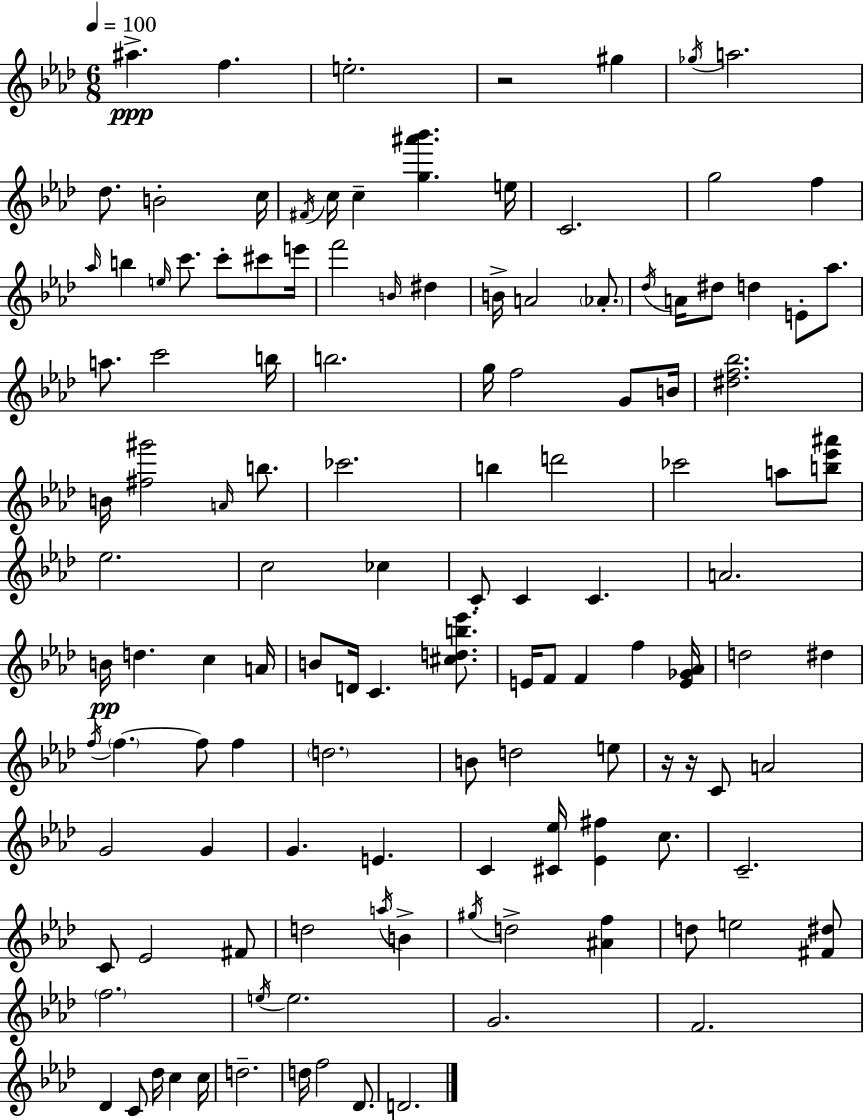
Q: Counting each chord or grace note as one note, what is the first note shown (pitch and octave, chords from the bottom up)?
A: A#5